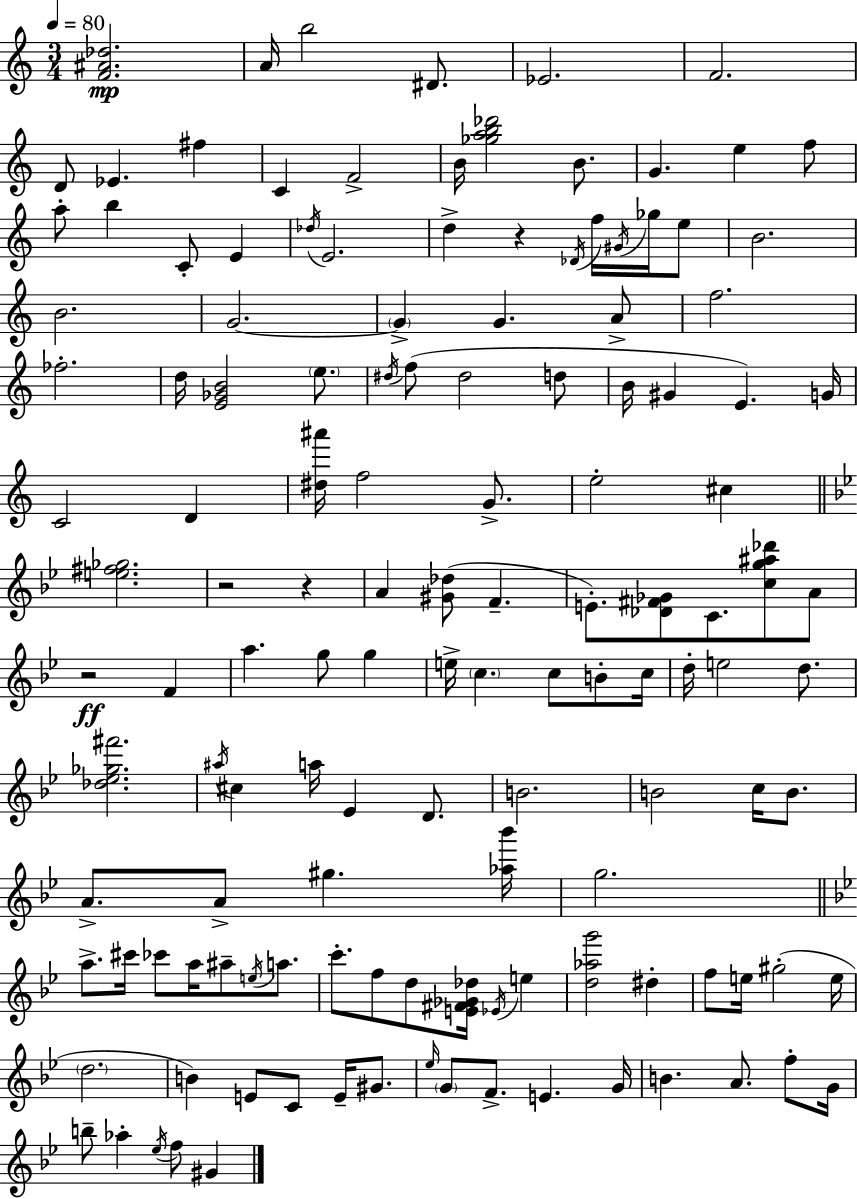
[F4,A#4,Db5]/h. A4/s B5/h D#4/e. Eb4/h. F4/h. D4/e Eb4/q. F#5/q C4/q F4/h B4/s [Gb5,A5,B5,Db6]/h B4/e. G4/q. E5/q F5/e A5/e B5/q C4/e E4/q {Db5/s} E4/h. D5/q R/q {Db4/s} F5/s {G#4/s} Gb5/s E5/e B4/h. B4/h. G4/h. G4/q G4/q. A4/e F5/h. Fb5/h. D5/s [E4,Gb4,B4]/h E5/e. {D#5/s} F5/e D#5/h D5/e B4/s G#4/q E4/q. G4/s C4/h D4/q [D#5,A#6]/s F5/h G4/e. E5/h C#5/q [E5,F#5,Gb5]/h. R/h R/q A4/q [G#4,Db5]/e F4/q. E4/e. [Db4,F#4,Gb4]/e C4/e. [C5,G5,A#5,Db6]/e A4/e R/h F4/q A5/q. G5/e G5/q E5/s C5/q. C5/e B4/e C5/s D5/s E5/h D5/e. [Db5,Eb5,Gb5,F#6]/h. {A#5/s} C#5/q A5/s Eb4/q D4/e. B4/h. B4/h C5/s B4/e. A4/e. A4/e G#5/q. [Ab5,Bb6]/s G5/h. A5/e. C#6/s Cb6/e A5/s A#5/e {E5/s} A5/e. C6/e. F5/e D5/e [E4,F#4,Gb4,Db5]/s {Eb4/s} E5/q [D5,Ab5,G6]/h D#5/q F5/e E5/s G#5/h E5/s D5/h. B4/q E4/e C4/e E4/s G#4/e. {Eb5/s} G4/e F4/e. E4/q. G4/s B4/q. A4/e. F5/e G4/s B5/e Ab5/q {Eb5/s} F5/e G#4/q